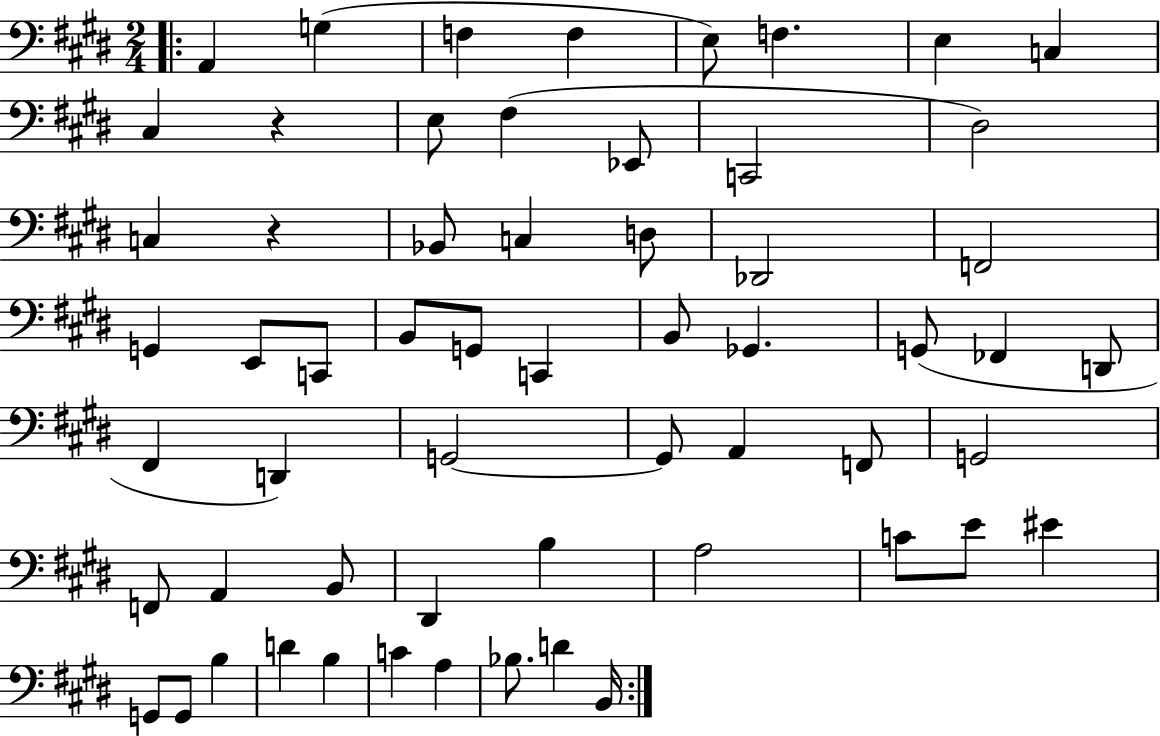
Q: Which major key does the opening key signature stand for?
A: E major